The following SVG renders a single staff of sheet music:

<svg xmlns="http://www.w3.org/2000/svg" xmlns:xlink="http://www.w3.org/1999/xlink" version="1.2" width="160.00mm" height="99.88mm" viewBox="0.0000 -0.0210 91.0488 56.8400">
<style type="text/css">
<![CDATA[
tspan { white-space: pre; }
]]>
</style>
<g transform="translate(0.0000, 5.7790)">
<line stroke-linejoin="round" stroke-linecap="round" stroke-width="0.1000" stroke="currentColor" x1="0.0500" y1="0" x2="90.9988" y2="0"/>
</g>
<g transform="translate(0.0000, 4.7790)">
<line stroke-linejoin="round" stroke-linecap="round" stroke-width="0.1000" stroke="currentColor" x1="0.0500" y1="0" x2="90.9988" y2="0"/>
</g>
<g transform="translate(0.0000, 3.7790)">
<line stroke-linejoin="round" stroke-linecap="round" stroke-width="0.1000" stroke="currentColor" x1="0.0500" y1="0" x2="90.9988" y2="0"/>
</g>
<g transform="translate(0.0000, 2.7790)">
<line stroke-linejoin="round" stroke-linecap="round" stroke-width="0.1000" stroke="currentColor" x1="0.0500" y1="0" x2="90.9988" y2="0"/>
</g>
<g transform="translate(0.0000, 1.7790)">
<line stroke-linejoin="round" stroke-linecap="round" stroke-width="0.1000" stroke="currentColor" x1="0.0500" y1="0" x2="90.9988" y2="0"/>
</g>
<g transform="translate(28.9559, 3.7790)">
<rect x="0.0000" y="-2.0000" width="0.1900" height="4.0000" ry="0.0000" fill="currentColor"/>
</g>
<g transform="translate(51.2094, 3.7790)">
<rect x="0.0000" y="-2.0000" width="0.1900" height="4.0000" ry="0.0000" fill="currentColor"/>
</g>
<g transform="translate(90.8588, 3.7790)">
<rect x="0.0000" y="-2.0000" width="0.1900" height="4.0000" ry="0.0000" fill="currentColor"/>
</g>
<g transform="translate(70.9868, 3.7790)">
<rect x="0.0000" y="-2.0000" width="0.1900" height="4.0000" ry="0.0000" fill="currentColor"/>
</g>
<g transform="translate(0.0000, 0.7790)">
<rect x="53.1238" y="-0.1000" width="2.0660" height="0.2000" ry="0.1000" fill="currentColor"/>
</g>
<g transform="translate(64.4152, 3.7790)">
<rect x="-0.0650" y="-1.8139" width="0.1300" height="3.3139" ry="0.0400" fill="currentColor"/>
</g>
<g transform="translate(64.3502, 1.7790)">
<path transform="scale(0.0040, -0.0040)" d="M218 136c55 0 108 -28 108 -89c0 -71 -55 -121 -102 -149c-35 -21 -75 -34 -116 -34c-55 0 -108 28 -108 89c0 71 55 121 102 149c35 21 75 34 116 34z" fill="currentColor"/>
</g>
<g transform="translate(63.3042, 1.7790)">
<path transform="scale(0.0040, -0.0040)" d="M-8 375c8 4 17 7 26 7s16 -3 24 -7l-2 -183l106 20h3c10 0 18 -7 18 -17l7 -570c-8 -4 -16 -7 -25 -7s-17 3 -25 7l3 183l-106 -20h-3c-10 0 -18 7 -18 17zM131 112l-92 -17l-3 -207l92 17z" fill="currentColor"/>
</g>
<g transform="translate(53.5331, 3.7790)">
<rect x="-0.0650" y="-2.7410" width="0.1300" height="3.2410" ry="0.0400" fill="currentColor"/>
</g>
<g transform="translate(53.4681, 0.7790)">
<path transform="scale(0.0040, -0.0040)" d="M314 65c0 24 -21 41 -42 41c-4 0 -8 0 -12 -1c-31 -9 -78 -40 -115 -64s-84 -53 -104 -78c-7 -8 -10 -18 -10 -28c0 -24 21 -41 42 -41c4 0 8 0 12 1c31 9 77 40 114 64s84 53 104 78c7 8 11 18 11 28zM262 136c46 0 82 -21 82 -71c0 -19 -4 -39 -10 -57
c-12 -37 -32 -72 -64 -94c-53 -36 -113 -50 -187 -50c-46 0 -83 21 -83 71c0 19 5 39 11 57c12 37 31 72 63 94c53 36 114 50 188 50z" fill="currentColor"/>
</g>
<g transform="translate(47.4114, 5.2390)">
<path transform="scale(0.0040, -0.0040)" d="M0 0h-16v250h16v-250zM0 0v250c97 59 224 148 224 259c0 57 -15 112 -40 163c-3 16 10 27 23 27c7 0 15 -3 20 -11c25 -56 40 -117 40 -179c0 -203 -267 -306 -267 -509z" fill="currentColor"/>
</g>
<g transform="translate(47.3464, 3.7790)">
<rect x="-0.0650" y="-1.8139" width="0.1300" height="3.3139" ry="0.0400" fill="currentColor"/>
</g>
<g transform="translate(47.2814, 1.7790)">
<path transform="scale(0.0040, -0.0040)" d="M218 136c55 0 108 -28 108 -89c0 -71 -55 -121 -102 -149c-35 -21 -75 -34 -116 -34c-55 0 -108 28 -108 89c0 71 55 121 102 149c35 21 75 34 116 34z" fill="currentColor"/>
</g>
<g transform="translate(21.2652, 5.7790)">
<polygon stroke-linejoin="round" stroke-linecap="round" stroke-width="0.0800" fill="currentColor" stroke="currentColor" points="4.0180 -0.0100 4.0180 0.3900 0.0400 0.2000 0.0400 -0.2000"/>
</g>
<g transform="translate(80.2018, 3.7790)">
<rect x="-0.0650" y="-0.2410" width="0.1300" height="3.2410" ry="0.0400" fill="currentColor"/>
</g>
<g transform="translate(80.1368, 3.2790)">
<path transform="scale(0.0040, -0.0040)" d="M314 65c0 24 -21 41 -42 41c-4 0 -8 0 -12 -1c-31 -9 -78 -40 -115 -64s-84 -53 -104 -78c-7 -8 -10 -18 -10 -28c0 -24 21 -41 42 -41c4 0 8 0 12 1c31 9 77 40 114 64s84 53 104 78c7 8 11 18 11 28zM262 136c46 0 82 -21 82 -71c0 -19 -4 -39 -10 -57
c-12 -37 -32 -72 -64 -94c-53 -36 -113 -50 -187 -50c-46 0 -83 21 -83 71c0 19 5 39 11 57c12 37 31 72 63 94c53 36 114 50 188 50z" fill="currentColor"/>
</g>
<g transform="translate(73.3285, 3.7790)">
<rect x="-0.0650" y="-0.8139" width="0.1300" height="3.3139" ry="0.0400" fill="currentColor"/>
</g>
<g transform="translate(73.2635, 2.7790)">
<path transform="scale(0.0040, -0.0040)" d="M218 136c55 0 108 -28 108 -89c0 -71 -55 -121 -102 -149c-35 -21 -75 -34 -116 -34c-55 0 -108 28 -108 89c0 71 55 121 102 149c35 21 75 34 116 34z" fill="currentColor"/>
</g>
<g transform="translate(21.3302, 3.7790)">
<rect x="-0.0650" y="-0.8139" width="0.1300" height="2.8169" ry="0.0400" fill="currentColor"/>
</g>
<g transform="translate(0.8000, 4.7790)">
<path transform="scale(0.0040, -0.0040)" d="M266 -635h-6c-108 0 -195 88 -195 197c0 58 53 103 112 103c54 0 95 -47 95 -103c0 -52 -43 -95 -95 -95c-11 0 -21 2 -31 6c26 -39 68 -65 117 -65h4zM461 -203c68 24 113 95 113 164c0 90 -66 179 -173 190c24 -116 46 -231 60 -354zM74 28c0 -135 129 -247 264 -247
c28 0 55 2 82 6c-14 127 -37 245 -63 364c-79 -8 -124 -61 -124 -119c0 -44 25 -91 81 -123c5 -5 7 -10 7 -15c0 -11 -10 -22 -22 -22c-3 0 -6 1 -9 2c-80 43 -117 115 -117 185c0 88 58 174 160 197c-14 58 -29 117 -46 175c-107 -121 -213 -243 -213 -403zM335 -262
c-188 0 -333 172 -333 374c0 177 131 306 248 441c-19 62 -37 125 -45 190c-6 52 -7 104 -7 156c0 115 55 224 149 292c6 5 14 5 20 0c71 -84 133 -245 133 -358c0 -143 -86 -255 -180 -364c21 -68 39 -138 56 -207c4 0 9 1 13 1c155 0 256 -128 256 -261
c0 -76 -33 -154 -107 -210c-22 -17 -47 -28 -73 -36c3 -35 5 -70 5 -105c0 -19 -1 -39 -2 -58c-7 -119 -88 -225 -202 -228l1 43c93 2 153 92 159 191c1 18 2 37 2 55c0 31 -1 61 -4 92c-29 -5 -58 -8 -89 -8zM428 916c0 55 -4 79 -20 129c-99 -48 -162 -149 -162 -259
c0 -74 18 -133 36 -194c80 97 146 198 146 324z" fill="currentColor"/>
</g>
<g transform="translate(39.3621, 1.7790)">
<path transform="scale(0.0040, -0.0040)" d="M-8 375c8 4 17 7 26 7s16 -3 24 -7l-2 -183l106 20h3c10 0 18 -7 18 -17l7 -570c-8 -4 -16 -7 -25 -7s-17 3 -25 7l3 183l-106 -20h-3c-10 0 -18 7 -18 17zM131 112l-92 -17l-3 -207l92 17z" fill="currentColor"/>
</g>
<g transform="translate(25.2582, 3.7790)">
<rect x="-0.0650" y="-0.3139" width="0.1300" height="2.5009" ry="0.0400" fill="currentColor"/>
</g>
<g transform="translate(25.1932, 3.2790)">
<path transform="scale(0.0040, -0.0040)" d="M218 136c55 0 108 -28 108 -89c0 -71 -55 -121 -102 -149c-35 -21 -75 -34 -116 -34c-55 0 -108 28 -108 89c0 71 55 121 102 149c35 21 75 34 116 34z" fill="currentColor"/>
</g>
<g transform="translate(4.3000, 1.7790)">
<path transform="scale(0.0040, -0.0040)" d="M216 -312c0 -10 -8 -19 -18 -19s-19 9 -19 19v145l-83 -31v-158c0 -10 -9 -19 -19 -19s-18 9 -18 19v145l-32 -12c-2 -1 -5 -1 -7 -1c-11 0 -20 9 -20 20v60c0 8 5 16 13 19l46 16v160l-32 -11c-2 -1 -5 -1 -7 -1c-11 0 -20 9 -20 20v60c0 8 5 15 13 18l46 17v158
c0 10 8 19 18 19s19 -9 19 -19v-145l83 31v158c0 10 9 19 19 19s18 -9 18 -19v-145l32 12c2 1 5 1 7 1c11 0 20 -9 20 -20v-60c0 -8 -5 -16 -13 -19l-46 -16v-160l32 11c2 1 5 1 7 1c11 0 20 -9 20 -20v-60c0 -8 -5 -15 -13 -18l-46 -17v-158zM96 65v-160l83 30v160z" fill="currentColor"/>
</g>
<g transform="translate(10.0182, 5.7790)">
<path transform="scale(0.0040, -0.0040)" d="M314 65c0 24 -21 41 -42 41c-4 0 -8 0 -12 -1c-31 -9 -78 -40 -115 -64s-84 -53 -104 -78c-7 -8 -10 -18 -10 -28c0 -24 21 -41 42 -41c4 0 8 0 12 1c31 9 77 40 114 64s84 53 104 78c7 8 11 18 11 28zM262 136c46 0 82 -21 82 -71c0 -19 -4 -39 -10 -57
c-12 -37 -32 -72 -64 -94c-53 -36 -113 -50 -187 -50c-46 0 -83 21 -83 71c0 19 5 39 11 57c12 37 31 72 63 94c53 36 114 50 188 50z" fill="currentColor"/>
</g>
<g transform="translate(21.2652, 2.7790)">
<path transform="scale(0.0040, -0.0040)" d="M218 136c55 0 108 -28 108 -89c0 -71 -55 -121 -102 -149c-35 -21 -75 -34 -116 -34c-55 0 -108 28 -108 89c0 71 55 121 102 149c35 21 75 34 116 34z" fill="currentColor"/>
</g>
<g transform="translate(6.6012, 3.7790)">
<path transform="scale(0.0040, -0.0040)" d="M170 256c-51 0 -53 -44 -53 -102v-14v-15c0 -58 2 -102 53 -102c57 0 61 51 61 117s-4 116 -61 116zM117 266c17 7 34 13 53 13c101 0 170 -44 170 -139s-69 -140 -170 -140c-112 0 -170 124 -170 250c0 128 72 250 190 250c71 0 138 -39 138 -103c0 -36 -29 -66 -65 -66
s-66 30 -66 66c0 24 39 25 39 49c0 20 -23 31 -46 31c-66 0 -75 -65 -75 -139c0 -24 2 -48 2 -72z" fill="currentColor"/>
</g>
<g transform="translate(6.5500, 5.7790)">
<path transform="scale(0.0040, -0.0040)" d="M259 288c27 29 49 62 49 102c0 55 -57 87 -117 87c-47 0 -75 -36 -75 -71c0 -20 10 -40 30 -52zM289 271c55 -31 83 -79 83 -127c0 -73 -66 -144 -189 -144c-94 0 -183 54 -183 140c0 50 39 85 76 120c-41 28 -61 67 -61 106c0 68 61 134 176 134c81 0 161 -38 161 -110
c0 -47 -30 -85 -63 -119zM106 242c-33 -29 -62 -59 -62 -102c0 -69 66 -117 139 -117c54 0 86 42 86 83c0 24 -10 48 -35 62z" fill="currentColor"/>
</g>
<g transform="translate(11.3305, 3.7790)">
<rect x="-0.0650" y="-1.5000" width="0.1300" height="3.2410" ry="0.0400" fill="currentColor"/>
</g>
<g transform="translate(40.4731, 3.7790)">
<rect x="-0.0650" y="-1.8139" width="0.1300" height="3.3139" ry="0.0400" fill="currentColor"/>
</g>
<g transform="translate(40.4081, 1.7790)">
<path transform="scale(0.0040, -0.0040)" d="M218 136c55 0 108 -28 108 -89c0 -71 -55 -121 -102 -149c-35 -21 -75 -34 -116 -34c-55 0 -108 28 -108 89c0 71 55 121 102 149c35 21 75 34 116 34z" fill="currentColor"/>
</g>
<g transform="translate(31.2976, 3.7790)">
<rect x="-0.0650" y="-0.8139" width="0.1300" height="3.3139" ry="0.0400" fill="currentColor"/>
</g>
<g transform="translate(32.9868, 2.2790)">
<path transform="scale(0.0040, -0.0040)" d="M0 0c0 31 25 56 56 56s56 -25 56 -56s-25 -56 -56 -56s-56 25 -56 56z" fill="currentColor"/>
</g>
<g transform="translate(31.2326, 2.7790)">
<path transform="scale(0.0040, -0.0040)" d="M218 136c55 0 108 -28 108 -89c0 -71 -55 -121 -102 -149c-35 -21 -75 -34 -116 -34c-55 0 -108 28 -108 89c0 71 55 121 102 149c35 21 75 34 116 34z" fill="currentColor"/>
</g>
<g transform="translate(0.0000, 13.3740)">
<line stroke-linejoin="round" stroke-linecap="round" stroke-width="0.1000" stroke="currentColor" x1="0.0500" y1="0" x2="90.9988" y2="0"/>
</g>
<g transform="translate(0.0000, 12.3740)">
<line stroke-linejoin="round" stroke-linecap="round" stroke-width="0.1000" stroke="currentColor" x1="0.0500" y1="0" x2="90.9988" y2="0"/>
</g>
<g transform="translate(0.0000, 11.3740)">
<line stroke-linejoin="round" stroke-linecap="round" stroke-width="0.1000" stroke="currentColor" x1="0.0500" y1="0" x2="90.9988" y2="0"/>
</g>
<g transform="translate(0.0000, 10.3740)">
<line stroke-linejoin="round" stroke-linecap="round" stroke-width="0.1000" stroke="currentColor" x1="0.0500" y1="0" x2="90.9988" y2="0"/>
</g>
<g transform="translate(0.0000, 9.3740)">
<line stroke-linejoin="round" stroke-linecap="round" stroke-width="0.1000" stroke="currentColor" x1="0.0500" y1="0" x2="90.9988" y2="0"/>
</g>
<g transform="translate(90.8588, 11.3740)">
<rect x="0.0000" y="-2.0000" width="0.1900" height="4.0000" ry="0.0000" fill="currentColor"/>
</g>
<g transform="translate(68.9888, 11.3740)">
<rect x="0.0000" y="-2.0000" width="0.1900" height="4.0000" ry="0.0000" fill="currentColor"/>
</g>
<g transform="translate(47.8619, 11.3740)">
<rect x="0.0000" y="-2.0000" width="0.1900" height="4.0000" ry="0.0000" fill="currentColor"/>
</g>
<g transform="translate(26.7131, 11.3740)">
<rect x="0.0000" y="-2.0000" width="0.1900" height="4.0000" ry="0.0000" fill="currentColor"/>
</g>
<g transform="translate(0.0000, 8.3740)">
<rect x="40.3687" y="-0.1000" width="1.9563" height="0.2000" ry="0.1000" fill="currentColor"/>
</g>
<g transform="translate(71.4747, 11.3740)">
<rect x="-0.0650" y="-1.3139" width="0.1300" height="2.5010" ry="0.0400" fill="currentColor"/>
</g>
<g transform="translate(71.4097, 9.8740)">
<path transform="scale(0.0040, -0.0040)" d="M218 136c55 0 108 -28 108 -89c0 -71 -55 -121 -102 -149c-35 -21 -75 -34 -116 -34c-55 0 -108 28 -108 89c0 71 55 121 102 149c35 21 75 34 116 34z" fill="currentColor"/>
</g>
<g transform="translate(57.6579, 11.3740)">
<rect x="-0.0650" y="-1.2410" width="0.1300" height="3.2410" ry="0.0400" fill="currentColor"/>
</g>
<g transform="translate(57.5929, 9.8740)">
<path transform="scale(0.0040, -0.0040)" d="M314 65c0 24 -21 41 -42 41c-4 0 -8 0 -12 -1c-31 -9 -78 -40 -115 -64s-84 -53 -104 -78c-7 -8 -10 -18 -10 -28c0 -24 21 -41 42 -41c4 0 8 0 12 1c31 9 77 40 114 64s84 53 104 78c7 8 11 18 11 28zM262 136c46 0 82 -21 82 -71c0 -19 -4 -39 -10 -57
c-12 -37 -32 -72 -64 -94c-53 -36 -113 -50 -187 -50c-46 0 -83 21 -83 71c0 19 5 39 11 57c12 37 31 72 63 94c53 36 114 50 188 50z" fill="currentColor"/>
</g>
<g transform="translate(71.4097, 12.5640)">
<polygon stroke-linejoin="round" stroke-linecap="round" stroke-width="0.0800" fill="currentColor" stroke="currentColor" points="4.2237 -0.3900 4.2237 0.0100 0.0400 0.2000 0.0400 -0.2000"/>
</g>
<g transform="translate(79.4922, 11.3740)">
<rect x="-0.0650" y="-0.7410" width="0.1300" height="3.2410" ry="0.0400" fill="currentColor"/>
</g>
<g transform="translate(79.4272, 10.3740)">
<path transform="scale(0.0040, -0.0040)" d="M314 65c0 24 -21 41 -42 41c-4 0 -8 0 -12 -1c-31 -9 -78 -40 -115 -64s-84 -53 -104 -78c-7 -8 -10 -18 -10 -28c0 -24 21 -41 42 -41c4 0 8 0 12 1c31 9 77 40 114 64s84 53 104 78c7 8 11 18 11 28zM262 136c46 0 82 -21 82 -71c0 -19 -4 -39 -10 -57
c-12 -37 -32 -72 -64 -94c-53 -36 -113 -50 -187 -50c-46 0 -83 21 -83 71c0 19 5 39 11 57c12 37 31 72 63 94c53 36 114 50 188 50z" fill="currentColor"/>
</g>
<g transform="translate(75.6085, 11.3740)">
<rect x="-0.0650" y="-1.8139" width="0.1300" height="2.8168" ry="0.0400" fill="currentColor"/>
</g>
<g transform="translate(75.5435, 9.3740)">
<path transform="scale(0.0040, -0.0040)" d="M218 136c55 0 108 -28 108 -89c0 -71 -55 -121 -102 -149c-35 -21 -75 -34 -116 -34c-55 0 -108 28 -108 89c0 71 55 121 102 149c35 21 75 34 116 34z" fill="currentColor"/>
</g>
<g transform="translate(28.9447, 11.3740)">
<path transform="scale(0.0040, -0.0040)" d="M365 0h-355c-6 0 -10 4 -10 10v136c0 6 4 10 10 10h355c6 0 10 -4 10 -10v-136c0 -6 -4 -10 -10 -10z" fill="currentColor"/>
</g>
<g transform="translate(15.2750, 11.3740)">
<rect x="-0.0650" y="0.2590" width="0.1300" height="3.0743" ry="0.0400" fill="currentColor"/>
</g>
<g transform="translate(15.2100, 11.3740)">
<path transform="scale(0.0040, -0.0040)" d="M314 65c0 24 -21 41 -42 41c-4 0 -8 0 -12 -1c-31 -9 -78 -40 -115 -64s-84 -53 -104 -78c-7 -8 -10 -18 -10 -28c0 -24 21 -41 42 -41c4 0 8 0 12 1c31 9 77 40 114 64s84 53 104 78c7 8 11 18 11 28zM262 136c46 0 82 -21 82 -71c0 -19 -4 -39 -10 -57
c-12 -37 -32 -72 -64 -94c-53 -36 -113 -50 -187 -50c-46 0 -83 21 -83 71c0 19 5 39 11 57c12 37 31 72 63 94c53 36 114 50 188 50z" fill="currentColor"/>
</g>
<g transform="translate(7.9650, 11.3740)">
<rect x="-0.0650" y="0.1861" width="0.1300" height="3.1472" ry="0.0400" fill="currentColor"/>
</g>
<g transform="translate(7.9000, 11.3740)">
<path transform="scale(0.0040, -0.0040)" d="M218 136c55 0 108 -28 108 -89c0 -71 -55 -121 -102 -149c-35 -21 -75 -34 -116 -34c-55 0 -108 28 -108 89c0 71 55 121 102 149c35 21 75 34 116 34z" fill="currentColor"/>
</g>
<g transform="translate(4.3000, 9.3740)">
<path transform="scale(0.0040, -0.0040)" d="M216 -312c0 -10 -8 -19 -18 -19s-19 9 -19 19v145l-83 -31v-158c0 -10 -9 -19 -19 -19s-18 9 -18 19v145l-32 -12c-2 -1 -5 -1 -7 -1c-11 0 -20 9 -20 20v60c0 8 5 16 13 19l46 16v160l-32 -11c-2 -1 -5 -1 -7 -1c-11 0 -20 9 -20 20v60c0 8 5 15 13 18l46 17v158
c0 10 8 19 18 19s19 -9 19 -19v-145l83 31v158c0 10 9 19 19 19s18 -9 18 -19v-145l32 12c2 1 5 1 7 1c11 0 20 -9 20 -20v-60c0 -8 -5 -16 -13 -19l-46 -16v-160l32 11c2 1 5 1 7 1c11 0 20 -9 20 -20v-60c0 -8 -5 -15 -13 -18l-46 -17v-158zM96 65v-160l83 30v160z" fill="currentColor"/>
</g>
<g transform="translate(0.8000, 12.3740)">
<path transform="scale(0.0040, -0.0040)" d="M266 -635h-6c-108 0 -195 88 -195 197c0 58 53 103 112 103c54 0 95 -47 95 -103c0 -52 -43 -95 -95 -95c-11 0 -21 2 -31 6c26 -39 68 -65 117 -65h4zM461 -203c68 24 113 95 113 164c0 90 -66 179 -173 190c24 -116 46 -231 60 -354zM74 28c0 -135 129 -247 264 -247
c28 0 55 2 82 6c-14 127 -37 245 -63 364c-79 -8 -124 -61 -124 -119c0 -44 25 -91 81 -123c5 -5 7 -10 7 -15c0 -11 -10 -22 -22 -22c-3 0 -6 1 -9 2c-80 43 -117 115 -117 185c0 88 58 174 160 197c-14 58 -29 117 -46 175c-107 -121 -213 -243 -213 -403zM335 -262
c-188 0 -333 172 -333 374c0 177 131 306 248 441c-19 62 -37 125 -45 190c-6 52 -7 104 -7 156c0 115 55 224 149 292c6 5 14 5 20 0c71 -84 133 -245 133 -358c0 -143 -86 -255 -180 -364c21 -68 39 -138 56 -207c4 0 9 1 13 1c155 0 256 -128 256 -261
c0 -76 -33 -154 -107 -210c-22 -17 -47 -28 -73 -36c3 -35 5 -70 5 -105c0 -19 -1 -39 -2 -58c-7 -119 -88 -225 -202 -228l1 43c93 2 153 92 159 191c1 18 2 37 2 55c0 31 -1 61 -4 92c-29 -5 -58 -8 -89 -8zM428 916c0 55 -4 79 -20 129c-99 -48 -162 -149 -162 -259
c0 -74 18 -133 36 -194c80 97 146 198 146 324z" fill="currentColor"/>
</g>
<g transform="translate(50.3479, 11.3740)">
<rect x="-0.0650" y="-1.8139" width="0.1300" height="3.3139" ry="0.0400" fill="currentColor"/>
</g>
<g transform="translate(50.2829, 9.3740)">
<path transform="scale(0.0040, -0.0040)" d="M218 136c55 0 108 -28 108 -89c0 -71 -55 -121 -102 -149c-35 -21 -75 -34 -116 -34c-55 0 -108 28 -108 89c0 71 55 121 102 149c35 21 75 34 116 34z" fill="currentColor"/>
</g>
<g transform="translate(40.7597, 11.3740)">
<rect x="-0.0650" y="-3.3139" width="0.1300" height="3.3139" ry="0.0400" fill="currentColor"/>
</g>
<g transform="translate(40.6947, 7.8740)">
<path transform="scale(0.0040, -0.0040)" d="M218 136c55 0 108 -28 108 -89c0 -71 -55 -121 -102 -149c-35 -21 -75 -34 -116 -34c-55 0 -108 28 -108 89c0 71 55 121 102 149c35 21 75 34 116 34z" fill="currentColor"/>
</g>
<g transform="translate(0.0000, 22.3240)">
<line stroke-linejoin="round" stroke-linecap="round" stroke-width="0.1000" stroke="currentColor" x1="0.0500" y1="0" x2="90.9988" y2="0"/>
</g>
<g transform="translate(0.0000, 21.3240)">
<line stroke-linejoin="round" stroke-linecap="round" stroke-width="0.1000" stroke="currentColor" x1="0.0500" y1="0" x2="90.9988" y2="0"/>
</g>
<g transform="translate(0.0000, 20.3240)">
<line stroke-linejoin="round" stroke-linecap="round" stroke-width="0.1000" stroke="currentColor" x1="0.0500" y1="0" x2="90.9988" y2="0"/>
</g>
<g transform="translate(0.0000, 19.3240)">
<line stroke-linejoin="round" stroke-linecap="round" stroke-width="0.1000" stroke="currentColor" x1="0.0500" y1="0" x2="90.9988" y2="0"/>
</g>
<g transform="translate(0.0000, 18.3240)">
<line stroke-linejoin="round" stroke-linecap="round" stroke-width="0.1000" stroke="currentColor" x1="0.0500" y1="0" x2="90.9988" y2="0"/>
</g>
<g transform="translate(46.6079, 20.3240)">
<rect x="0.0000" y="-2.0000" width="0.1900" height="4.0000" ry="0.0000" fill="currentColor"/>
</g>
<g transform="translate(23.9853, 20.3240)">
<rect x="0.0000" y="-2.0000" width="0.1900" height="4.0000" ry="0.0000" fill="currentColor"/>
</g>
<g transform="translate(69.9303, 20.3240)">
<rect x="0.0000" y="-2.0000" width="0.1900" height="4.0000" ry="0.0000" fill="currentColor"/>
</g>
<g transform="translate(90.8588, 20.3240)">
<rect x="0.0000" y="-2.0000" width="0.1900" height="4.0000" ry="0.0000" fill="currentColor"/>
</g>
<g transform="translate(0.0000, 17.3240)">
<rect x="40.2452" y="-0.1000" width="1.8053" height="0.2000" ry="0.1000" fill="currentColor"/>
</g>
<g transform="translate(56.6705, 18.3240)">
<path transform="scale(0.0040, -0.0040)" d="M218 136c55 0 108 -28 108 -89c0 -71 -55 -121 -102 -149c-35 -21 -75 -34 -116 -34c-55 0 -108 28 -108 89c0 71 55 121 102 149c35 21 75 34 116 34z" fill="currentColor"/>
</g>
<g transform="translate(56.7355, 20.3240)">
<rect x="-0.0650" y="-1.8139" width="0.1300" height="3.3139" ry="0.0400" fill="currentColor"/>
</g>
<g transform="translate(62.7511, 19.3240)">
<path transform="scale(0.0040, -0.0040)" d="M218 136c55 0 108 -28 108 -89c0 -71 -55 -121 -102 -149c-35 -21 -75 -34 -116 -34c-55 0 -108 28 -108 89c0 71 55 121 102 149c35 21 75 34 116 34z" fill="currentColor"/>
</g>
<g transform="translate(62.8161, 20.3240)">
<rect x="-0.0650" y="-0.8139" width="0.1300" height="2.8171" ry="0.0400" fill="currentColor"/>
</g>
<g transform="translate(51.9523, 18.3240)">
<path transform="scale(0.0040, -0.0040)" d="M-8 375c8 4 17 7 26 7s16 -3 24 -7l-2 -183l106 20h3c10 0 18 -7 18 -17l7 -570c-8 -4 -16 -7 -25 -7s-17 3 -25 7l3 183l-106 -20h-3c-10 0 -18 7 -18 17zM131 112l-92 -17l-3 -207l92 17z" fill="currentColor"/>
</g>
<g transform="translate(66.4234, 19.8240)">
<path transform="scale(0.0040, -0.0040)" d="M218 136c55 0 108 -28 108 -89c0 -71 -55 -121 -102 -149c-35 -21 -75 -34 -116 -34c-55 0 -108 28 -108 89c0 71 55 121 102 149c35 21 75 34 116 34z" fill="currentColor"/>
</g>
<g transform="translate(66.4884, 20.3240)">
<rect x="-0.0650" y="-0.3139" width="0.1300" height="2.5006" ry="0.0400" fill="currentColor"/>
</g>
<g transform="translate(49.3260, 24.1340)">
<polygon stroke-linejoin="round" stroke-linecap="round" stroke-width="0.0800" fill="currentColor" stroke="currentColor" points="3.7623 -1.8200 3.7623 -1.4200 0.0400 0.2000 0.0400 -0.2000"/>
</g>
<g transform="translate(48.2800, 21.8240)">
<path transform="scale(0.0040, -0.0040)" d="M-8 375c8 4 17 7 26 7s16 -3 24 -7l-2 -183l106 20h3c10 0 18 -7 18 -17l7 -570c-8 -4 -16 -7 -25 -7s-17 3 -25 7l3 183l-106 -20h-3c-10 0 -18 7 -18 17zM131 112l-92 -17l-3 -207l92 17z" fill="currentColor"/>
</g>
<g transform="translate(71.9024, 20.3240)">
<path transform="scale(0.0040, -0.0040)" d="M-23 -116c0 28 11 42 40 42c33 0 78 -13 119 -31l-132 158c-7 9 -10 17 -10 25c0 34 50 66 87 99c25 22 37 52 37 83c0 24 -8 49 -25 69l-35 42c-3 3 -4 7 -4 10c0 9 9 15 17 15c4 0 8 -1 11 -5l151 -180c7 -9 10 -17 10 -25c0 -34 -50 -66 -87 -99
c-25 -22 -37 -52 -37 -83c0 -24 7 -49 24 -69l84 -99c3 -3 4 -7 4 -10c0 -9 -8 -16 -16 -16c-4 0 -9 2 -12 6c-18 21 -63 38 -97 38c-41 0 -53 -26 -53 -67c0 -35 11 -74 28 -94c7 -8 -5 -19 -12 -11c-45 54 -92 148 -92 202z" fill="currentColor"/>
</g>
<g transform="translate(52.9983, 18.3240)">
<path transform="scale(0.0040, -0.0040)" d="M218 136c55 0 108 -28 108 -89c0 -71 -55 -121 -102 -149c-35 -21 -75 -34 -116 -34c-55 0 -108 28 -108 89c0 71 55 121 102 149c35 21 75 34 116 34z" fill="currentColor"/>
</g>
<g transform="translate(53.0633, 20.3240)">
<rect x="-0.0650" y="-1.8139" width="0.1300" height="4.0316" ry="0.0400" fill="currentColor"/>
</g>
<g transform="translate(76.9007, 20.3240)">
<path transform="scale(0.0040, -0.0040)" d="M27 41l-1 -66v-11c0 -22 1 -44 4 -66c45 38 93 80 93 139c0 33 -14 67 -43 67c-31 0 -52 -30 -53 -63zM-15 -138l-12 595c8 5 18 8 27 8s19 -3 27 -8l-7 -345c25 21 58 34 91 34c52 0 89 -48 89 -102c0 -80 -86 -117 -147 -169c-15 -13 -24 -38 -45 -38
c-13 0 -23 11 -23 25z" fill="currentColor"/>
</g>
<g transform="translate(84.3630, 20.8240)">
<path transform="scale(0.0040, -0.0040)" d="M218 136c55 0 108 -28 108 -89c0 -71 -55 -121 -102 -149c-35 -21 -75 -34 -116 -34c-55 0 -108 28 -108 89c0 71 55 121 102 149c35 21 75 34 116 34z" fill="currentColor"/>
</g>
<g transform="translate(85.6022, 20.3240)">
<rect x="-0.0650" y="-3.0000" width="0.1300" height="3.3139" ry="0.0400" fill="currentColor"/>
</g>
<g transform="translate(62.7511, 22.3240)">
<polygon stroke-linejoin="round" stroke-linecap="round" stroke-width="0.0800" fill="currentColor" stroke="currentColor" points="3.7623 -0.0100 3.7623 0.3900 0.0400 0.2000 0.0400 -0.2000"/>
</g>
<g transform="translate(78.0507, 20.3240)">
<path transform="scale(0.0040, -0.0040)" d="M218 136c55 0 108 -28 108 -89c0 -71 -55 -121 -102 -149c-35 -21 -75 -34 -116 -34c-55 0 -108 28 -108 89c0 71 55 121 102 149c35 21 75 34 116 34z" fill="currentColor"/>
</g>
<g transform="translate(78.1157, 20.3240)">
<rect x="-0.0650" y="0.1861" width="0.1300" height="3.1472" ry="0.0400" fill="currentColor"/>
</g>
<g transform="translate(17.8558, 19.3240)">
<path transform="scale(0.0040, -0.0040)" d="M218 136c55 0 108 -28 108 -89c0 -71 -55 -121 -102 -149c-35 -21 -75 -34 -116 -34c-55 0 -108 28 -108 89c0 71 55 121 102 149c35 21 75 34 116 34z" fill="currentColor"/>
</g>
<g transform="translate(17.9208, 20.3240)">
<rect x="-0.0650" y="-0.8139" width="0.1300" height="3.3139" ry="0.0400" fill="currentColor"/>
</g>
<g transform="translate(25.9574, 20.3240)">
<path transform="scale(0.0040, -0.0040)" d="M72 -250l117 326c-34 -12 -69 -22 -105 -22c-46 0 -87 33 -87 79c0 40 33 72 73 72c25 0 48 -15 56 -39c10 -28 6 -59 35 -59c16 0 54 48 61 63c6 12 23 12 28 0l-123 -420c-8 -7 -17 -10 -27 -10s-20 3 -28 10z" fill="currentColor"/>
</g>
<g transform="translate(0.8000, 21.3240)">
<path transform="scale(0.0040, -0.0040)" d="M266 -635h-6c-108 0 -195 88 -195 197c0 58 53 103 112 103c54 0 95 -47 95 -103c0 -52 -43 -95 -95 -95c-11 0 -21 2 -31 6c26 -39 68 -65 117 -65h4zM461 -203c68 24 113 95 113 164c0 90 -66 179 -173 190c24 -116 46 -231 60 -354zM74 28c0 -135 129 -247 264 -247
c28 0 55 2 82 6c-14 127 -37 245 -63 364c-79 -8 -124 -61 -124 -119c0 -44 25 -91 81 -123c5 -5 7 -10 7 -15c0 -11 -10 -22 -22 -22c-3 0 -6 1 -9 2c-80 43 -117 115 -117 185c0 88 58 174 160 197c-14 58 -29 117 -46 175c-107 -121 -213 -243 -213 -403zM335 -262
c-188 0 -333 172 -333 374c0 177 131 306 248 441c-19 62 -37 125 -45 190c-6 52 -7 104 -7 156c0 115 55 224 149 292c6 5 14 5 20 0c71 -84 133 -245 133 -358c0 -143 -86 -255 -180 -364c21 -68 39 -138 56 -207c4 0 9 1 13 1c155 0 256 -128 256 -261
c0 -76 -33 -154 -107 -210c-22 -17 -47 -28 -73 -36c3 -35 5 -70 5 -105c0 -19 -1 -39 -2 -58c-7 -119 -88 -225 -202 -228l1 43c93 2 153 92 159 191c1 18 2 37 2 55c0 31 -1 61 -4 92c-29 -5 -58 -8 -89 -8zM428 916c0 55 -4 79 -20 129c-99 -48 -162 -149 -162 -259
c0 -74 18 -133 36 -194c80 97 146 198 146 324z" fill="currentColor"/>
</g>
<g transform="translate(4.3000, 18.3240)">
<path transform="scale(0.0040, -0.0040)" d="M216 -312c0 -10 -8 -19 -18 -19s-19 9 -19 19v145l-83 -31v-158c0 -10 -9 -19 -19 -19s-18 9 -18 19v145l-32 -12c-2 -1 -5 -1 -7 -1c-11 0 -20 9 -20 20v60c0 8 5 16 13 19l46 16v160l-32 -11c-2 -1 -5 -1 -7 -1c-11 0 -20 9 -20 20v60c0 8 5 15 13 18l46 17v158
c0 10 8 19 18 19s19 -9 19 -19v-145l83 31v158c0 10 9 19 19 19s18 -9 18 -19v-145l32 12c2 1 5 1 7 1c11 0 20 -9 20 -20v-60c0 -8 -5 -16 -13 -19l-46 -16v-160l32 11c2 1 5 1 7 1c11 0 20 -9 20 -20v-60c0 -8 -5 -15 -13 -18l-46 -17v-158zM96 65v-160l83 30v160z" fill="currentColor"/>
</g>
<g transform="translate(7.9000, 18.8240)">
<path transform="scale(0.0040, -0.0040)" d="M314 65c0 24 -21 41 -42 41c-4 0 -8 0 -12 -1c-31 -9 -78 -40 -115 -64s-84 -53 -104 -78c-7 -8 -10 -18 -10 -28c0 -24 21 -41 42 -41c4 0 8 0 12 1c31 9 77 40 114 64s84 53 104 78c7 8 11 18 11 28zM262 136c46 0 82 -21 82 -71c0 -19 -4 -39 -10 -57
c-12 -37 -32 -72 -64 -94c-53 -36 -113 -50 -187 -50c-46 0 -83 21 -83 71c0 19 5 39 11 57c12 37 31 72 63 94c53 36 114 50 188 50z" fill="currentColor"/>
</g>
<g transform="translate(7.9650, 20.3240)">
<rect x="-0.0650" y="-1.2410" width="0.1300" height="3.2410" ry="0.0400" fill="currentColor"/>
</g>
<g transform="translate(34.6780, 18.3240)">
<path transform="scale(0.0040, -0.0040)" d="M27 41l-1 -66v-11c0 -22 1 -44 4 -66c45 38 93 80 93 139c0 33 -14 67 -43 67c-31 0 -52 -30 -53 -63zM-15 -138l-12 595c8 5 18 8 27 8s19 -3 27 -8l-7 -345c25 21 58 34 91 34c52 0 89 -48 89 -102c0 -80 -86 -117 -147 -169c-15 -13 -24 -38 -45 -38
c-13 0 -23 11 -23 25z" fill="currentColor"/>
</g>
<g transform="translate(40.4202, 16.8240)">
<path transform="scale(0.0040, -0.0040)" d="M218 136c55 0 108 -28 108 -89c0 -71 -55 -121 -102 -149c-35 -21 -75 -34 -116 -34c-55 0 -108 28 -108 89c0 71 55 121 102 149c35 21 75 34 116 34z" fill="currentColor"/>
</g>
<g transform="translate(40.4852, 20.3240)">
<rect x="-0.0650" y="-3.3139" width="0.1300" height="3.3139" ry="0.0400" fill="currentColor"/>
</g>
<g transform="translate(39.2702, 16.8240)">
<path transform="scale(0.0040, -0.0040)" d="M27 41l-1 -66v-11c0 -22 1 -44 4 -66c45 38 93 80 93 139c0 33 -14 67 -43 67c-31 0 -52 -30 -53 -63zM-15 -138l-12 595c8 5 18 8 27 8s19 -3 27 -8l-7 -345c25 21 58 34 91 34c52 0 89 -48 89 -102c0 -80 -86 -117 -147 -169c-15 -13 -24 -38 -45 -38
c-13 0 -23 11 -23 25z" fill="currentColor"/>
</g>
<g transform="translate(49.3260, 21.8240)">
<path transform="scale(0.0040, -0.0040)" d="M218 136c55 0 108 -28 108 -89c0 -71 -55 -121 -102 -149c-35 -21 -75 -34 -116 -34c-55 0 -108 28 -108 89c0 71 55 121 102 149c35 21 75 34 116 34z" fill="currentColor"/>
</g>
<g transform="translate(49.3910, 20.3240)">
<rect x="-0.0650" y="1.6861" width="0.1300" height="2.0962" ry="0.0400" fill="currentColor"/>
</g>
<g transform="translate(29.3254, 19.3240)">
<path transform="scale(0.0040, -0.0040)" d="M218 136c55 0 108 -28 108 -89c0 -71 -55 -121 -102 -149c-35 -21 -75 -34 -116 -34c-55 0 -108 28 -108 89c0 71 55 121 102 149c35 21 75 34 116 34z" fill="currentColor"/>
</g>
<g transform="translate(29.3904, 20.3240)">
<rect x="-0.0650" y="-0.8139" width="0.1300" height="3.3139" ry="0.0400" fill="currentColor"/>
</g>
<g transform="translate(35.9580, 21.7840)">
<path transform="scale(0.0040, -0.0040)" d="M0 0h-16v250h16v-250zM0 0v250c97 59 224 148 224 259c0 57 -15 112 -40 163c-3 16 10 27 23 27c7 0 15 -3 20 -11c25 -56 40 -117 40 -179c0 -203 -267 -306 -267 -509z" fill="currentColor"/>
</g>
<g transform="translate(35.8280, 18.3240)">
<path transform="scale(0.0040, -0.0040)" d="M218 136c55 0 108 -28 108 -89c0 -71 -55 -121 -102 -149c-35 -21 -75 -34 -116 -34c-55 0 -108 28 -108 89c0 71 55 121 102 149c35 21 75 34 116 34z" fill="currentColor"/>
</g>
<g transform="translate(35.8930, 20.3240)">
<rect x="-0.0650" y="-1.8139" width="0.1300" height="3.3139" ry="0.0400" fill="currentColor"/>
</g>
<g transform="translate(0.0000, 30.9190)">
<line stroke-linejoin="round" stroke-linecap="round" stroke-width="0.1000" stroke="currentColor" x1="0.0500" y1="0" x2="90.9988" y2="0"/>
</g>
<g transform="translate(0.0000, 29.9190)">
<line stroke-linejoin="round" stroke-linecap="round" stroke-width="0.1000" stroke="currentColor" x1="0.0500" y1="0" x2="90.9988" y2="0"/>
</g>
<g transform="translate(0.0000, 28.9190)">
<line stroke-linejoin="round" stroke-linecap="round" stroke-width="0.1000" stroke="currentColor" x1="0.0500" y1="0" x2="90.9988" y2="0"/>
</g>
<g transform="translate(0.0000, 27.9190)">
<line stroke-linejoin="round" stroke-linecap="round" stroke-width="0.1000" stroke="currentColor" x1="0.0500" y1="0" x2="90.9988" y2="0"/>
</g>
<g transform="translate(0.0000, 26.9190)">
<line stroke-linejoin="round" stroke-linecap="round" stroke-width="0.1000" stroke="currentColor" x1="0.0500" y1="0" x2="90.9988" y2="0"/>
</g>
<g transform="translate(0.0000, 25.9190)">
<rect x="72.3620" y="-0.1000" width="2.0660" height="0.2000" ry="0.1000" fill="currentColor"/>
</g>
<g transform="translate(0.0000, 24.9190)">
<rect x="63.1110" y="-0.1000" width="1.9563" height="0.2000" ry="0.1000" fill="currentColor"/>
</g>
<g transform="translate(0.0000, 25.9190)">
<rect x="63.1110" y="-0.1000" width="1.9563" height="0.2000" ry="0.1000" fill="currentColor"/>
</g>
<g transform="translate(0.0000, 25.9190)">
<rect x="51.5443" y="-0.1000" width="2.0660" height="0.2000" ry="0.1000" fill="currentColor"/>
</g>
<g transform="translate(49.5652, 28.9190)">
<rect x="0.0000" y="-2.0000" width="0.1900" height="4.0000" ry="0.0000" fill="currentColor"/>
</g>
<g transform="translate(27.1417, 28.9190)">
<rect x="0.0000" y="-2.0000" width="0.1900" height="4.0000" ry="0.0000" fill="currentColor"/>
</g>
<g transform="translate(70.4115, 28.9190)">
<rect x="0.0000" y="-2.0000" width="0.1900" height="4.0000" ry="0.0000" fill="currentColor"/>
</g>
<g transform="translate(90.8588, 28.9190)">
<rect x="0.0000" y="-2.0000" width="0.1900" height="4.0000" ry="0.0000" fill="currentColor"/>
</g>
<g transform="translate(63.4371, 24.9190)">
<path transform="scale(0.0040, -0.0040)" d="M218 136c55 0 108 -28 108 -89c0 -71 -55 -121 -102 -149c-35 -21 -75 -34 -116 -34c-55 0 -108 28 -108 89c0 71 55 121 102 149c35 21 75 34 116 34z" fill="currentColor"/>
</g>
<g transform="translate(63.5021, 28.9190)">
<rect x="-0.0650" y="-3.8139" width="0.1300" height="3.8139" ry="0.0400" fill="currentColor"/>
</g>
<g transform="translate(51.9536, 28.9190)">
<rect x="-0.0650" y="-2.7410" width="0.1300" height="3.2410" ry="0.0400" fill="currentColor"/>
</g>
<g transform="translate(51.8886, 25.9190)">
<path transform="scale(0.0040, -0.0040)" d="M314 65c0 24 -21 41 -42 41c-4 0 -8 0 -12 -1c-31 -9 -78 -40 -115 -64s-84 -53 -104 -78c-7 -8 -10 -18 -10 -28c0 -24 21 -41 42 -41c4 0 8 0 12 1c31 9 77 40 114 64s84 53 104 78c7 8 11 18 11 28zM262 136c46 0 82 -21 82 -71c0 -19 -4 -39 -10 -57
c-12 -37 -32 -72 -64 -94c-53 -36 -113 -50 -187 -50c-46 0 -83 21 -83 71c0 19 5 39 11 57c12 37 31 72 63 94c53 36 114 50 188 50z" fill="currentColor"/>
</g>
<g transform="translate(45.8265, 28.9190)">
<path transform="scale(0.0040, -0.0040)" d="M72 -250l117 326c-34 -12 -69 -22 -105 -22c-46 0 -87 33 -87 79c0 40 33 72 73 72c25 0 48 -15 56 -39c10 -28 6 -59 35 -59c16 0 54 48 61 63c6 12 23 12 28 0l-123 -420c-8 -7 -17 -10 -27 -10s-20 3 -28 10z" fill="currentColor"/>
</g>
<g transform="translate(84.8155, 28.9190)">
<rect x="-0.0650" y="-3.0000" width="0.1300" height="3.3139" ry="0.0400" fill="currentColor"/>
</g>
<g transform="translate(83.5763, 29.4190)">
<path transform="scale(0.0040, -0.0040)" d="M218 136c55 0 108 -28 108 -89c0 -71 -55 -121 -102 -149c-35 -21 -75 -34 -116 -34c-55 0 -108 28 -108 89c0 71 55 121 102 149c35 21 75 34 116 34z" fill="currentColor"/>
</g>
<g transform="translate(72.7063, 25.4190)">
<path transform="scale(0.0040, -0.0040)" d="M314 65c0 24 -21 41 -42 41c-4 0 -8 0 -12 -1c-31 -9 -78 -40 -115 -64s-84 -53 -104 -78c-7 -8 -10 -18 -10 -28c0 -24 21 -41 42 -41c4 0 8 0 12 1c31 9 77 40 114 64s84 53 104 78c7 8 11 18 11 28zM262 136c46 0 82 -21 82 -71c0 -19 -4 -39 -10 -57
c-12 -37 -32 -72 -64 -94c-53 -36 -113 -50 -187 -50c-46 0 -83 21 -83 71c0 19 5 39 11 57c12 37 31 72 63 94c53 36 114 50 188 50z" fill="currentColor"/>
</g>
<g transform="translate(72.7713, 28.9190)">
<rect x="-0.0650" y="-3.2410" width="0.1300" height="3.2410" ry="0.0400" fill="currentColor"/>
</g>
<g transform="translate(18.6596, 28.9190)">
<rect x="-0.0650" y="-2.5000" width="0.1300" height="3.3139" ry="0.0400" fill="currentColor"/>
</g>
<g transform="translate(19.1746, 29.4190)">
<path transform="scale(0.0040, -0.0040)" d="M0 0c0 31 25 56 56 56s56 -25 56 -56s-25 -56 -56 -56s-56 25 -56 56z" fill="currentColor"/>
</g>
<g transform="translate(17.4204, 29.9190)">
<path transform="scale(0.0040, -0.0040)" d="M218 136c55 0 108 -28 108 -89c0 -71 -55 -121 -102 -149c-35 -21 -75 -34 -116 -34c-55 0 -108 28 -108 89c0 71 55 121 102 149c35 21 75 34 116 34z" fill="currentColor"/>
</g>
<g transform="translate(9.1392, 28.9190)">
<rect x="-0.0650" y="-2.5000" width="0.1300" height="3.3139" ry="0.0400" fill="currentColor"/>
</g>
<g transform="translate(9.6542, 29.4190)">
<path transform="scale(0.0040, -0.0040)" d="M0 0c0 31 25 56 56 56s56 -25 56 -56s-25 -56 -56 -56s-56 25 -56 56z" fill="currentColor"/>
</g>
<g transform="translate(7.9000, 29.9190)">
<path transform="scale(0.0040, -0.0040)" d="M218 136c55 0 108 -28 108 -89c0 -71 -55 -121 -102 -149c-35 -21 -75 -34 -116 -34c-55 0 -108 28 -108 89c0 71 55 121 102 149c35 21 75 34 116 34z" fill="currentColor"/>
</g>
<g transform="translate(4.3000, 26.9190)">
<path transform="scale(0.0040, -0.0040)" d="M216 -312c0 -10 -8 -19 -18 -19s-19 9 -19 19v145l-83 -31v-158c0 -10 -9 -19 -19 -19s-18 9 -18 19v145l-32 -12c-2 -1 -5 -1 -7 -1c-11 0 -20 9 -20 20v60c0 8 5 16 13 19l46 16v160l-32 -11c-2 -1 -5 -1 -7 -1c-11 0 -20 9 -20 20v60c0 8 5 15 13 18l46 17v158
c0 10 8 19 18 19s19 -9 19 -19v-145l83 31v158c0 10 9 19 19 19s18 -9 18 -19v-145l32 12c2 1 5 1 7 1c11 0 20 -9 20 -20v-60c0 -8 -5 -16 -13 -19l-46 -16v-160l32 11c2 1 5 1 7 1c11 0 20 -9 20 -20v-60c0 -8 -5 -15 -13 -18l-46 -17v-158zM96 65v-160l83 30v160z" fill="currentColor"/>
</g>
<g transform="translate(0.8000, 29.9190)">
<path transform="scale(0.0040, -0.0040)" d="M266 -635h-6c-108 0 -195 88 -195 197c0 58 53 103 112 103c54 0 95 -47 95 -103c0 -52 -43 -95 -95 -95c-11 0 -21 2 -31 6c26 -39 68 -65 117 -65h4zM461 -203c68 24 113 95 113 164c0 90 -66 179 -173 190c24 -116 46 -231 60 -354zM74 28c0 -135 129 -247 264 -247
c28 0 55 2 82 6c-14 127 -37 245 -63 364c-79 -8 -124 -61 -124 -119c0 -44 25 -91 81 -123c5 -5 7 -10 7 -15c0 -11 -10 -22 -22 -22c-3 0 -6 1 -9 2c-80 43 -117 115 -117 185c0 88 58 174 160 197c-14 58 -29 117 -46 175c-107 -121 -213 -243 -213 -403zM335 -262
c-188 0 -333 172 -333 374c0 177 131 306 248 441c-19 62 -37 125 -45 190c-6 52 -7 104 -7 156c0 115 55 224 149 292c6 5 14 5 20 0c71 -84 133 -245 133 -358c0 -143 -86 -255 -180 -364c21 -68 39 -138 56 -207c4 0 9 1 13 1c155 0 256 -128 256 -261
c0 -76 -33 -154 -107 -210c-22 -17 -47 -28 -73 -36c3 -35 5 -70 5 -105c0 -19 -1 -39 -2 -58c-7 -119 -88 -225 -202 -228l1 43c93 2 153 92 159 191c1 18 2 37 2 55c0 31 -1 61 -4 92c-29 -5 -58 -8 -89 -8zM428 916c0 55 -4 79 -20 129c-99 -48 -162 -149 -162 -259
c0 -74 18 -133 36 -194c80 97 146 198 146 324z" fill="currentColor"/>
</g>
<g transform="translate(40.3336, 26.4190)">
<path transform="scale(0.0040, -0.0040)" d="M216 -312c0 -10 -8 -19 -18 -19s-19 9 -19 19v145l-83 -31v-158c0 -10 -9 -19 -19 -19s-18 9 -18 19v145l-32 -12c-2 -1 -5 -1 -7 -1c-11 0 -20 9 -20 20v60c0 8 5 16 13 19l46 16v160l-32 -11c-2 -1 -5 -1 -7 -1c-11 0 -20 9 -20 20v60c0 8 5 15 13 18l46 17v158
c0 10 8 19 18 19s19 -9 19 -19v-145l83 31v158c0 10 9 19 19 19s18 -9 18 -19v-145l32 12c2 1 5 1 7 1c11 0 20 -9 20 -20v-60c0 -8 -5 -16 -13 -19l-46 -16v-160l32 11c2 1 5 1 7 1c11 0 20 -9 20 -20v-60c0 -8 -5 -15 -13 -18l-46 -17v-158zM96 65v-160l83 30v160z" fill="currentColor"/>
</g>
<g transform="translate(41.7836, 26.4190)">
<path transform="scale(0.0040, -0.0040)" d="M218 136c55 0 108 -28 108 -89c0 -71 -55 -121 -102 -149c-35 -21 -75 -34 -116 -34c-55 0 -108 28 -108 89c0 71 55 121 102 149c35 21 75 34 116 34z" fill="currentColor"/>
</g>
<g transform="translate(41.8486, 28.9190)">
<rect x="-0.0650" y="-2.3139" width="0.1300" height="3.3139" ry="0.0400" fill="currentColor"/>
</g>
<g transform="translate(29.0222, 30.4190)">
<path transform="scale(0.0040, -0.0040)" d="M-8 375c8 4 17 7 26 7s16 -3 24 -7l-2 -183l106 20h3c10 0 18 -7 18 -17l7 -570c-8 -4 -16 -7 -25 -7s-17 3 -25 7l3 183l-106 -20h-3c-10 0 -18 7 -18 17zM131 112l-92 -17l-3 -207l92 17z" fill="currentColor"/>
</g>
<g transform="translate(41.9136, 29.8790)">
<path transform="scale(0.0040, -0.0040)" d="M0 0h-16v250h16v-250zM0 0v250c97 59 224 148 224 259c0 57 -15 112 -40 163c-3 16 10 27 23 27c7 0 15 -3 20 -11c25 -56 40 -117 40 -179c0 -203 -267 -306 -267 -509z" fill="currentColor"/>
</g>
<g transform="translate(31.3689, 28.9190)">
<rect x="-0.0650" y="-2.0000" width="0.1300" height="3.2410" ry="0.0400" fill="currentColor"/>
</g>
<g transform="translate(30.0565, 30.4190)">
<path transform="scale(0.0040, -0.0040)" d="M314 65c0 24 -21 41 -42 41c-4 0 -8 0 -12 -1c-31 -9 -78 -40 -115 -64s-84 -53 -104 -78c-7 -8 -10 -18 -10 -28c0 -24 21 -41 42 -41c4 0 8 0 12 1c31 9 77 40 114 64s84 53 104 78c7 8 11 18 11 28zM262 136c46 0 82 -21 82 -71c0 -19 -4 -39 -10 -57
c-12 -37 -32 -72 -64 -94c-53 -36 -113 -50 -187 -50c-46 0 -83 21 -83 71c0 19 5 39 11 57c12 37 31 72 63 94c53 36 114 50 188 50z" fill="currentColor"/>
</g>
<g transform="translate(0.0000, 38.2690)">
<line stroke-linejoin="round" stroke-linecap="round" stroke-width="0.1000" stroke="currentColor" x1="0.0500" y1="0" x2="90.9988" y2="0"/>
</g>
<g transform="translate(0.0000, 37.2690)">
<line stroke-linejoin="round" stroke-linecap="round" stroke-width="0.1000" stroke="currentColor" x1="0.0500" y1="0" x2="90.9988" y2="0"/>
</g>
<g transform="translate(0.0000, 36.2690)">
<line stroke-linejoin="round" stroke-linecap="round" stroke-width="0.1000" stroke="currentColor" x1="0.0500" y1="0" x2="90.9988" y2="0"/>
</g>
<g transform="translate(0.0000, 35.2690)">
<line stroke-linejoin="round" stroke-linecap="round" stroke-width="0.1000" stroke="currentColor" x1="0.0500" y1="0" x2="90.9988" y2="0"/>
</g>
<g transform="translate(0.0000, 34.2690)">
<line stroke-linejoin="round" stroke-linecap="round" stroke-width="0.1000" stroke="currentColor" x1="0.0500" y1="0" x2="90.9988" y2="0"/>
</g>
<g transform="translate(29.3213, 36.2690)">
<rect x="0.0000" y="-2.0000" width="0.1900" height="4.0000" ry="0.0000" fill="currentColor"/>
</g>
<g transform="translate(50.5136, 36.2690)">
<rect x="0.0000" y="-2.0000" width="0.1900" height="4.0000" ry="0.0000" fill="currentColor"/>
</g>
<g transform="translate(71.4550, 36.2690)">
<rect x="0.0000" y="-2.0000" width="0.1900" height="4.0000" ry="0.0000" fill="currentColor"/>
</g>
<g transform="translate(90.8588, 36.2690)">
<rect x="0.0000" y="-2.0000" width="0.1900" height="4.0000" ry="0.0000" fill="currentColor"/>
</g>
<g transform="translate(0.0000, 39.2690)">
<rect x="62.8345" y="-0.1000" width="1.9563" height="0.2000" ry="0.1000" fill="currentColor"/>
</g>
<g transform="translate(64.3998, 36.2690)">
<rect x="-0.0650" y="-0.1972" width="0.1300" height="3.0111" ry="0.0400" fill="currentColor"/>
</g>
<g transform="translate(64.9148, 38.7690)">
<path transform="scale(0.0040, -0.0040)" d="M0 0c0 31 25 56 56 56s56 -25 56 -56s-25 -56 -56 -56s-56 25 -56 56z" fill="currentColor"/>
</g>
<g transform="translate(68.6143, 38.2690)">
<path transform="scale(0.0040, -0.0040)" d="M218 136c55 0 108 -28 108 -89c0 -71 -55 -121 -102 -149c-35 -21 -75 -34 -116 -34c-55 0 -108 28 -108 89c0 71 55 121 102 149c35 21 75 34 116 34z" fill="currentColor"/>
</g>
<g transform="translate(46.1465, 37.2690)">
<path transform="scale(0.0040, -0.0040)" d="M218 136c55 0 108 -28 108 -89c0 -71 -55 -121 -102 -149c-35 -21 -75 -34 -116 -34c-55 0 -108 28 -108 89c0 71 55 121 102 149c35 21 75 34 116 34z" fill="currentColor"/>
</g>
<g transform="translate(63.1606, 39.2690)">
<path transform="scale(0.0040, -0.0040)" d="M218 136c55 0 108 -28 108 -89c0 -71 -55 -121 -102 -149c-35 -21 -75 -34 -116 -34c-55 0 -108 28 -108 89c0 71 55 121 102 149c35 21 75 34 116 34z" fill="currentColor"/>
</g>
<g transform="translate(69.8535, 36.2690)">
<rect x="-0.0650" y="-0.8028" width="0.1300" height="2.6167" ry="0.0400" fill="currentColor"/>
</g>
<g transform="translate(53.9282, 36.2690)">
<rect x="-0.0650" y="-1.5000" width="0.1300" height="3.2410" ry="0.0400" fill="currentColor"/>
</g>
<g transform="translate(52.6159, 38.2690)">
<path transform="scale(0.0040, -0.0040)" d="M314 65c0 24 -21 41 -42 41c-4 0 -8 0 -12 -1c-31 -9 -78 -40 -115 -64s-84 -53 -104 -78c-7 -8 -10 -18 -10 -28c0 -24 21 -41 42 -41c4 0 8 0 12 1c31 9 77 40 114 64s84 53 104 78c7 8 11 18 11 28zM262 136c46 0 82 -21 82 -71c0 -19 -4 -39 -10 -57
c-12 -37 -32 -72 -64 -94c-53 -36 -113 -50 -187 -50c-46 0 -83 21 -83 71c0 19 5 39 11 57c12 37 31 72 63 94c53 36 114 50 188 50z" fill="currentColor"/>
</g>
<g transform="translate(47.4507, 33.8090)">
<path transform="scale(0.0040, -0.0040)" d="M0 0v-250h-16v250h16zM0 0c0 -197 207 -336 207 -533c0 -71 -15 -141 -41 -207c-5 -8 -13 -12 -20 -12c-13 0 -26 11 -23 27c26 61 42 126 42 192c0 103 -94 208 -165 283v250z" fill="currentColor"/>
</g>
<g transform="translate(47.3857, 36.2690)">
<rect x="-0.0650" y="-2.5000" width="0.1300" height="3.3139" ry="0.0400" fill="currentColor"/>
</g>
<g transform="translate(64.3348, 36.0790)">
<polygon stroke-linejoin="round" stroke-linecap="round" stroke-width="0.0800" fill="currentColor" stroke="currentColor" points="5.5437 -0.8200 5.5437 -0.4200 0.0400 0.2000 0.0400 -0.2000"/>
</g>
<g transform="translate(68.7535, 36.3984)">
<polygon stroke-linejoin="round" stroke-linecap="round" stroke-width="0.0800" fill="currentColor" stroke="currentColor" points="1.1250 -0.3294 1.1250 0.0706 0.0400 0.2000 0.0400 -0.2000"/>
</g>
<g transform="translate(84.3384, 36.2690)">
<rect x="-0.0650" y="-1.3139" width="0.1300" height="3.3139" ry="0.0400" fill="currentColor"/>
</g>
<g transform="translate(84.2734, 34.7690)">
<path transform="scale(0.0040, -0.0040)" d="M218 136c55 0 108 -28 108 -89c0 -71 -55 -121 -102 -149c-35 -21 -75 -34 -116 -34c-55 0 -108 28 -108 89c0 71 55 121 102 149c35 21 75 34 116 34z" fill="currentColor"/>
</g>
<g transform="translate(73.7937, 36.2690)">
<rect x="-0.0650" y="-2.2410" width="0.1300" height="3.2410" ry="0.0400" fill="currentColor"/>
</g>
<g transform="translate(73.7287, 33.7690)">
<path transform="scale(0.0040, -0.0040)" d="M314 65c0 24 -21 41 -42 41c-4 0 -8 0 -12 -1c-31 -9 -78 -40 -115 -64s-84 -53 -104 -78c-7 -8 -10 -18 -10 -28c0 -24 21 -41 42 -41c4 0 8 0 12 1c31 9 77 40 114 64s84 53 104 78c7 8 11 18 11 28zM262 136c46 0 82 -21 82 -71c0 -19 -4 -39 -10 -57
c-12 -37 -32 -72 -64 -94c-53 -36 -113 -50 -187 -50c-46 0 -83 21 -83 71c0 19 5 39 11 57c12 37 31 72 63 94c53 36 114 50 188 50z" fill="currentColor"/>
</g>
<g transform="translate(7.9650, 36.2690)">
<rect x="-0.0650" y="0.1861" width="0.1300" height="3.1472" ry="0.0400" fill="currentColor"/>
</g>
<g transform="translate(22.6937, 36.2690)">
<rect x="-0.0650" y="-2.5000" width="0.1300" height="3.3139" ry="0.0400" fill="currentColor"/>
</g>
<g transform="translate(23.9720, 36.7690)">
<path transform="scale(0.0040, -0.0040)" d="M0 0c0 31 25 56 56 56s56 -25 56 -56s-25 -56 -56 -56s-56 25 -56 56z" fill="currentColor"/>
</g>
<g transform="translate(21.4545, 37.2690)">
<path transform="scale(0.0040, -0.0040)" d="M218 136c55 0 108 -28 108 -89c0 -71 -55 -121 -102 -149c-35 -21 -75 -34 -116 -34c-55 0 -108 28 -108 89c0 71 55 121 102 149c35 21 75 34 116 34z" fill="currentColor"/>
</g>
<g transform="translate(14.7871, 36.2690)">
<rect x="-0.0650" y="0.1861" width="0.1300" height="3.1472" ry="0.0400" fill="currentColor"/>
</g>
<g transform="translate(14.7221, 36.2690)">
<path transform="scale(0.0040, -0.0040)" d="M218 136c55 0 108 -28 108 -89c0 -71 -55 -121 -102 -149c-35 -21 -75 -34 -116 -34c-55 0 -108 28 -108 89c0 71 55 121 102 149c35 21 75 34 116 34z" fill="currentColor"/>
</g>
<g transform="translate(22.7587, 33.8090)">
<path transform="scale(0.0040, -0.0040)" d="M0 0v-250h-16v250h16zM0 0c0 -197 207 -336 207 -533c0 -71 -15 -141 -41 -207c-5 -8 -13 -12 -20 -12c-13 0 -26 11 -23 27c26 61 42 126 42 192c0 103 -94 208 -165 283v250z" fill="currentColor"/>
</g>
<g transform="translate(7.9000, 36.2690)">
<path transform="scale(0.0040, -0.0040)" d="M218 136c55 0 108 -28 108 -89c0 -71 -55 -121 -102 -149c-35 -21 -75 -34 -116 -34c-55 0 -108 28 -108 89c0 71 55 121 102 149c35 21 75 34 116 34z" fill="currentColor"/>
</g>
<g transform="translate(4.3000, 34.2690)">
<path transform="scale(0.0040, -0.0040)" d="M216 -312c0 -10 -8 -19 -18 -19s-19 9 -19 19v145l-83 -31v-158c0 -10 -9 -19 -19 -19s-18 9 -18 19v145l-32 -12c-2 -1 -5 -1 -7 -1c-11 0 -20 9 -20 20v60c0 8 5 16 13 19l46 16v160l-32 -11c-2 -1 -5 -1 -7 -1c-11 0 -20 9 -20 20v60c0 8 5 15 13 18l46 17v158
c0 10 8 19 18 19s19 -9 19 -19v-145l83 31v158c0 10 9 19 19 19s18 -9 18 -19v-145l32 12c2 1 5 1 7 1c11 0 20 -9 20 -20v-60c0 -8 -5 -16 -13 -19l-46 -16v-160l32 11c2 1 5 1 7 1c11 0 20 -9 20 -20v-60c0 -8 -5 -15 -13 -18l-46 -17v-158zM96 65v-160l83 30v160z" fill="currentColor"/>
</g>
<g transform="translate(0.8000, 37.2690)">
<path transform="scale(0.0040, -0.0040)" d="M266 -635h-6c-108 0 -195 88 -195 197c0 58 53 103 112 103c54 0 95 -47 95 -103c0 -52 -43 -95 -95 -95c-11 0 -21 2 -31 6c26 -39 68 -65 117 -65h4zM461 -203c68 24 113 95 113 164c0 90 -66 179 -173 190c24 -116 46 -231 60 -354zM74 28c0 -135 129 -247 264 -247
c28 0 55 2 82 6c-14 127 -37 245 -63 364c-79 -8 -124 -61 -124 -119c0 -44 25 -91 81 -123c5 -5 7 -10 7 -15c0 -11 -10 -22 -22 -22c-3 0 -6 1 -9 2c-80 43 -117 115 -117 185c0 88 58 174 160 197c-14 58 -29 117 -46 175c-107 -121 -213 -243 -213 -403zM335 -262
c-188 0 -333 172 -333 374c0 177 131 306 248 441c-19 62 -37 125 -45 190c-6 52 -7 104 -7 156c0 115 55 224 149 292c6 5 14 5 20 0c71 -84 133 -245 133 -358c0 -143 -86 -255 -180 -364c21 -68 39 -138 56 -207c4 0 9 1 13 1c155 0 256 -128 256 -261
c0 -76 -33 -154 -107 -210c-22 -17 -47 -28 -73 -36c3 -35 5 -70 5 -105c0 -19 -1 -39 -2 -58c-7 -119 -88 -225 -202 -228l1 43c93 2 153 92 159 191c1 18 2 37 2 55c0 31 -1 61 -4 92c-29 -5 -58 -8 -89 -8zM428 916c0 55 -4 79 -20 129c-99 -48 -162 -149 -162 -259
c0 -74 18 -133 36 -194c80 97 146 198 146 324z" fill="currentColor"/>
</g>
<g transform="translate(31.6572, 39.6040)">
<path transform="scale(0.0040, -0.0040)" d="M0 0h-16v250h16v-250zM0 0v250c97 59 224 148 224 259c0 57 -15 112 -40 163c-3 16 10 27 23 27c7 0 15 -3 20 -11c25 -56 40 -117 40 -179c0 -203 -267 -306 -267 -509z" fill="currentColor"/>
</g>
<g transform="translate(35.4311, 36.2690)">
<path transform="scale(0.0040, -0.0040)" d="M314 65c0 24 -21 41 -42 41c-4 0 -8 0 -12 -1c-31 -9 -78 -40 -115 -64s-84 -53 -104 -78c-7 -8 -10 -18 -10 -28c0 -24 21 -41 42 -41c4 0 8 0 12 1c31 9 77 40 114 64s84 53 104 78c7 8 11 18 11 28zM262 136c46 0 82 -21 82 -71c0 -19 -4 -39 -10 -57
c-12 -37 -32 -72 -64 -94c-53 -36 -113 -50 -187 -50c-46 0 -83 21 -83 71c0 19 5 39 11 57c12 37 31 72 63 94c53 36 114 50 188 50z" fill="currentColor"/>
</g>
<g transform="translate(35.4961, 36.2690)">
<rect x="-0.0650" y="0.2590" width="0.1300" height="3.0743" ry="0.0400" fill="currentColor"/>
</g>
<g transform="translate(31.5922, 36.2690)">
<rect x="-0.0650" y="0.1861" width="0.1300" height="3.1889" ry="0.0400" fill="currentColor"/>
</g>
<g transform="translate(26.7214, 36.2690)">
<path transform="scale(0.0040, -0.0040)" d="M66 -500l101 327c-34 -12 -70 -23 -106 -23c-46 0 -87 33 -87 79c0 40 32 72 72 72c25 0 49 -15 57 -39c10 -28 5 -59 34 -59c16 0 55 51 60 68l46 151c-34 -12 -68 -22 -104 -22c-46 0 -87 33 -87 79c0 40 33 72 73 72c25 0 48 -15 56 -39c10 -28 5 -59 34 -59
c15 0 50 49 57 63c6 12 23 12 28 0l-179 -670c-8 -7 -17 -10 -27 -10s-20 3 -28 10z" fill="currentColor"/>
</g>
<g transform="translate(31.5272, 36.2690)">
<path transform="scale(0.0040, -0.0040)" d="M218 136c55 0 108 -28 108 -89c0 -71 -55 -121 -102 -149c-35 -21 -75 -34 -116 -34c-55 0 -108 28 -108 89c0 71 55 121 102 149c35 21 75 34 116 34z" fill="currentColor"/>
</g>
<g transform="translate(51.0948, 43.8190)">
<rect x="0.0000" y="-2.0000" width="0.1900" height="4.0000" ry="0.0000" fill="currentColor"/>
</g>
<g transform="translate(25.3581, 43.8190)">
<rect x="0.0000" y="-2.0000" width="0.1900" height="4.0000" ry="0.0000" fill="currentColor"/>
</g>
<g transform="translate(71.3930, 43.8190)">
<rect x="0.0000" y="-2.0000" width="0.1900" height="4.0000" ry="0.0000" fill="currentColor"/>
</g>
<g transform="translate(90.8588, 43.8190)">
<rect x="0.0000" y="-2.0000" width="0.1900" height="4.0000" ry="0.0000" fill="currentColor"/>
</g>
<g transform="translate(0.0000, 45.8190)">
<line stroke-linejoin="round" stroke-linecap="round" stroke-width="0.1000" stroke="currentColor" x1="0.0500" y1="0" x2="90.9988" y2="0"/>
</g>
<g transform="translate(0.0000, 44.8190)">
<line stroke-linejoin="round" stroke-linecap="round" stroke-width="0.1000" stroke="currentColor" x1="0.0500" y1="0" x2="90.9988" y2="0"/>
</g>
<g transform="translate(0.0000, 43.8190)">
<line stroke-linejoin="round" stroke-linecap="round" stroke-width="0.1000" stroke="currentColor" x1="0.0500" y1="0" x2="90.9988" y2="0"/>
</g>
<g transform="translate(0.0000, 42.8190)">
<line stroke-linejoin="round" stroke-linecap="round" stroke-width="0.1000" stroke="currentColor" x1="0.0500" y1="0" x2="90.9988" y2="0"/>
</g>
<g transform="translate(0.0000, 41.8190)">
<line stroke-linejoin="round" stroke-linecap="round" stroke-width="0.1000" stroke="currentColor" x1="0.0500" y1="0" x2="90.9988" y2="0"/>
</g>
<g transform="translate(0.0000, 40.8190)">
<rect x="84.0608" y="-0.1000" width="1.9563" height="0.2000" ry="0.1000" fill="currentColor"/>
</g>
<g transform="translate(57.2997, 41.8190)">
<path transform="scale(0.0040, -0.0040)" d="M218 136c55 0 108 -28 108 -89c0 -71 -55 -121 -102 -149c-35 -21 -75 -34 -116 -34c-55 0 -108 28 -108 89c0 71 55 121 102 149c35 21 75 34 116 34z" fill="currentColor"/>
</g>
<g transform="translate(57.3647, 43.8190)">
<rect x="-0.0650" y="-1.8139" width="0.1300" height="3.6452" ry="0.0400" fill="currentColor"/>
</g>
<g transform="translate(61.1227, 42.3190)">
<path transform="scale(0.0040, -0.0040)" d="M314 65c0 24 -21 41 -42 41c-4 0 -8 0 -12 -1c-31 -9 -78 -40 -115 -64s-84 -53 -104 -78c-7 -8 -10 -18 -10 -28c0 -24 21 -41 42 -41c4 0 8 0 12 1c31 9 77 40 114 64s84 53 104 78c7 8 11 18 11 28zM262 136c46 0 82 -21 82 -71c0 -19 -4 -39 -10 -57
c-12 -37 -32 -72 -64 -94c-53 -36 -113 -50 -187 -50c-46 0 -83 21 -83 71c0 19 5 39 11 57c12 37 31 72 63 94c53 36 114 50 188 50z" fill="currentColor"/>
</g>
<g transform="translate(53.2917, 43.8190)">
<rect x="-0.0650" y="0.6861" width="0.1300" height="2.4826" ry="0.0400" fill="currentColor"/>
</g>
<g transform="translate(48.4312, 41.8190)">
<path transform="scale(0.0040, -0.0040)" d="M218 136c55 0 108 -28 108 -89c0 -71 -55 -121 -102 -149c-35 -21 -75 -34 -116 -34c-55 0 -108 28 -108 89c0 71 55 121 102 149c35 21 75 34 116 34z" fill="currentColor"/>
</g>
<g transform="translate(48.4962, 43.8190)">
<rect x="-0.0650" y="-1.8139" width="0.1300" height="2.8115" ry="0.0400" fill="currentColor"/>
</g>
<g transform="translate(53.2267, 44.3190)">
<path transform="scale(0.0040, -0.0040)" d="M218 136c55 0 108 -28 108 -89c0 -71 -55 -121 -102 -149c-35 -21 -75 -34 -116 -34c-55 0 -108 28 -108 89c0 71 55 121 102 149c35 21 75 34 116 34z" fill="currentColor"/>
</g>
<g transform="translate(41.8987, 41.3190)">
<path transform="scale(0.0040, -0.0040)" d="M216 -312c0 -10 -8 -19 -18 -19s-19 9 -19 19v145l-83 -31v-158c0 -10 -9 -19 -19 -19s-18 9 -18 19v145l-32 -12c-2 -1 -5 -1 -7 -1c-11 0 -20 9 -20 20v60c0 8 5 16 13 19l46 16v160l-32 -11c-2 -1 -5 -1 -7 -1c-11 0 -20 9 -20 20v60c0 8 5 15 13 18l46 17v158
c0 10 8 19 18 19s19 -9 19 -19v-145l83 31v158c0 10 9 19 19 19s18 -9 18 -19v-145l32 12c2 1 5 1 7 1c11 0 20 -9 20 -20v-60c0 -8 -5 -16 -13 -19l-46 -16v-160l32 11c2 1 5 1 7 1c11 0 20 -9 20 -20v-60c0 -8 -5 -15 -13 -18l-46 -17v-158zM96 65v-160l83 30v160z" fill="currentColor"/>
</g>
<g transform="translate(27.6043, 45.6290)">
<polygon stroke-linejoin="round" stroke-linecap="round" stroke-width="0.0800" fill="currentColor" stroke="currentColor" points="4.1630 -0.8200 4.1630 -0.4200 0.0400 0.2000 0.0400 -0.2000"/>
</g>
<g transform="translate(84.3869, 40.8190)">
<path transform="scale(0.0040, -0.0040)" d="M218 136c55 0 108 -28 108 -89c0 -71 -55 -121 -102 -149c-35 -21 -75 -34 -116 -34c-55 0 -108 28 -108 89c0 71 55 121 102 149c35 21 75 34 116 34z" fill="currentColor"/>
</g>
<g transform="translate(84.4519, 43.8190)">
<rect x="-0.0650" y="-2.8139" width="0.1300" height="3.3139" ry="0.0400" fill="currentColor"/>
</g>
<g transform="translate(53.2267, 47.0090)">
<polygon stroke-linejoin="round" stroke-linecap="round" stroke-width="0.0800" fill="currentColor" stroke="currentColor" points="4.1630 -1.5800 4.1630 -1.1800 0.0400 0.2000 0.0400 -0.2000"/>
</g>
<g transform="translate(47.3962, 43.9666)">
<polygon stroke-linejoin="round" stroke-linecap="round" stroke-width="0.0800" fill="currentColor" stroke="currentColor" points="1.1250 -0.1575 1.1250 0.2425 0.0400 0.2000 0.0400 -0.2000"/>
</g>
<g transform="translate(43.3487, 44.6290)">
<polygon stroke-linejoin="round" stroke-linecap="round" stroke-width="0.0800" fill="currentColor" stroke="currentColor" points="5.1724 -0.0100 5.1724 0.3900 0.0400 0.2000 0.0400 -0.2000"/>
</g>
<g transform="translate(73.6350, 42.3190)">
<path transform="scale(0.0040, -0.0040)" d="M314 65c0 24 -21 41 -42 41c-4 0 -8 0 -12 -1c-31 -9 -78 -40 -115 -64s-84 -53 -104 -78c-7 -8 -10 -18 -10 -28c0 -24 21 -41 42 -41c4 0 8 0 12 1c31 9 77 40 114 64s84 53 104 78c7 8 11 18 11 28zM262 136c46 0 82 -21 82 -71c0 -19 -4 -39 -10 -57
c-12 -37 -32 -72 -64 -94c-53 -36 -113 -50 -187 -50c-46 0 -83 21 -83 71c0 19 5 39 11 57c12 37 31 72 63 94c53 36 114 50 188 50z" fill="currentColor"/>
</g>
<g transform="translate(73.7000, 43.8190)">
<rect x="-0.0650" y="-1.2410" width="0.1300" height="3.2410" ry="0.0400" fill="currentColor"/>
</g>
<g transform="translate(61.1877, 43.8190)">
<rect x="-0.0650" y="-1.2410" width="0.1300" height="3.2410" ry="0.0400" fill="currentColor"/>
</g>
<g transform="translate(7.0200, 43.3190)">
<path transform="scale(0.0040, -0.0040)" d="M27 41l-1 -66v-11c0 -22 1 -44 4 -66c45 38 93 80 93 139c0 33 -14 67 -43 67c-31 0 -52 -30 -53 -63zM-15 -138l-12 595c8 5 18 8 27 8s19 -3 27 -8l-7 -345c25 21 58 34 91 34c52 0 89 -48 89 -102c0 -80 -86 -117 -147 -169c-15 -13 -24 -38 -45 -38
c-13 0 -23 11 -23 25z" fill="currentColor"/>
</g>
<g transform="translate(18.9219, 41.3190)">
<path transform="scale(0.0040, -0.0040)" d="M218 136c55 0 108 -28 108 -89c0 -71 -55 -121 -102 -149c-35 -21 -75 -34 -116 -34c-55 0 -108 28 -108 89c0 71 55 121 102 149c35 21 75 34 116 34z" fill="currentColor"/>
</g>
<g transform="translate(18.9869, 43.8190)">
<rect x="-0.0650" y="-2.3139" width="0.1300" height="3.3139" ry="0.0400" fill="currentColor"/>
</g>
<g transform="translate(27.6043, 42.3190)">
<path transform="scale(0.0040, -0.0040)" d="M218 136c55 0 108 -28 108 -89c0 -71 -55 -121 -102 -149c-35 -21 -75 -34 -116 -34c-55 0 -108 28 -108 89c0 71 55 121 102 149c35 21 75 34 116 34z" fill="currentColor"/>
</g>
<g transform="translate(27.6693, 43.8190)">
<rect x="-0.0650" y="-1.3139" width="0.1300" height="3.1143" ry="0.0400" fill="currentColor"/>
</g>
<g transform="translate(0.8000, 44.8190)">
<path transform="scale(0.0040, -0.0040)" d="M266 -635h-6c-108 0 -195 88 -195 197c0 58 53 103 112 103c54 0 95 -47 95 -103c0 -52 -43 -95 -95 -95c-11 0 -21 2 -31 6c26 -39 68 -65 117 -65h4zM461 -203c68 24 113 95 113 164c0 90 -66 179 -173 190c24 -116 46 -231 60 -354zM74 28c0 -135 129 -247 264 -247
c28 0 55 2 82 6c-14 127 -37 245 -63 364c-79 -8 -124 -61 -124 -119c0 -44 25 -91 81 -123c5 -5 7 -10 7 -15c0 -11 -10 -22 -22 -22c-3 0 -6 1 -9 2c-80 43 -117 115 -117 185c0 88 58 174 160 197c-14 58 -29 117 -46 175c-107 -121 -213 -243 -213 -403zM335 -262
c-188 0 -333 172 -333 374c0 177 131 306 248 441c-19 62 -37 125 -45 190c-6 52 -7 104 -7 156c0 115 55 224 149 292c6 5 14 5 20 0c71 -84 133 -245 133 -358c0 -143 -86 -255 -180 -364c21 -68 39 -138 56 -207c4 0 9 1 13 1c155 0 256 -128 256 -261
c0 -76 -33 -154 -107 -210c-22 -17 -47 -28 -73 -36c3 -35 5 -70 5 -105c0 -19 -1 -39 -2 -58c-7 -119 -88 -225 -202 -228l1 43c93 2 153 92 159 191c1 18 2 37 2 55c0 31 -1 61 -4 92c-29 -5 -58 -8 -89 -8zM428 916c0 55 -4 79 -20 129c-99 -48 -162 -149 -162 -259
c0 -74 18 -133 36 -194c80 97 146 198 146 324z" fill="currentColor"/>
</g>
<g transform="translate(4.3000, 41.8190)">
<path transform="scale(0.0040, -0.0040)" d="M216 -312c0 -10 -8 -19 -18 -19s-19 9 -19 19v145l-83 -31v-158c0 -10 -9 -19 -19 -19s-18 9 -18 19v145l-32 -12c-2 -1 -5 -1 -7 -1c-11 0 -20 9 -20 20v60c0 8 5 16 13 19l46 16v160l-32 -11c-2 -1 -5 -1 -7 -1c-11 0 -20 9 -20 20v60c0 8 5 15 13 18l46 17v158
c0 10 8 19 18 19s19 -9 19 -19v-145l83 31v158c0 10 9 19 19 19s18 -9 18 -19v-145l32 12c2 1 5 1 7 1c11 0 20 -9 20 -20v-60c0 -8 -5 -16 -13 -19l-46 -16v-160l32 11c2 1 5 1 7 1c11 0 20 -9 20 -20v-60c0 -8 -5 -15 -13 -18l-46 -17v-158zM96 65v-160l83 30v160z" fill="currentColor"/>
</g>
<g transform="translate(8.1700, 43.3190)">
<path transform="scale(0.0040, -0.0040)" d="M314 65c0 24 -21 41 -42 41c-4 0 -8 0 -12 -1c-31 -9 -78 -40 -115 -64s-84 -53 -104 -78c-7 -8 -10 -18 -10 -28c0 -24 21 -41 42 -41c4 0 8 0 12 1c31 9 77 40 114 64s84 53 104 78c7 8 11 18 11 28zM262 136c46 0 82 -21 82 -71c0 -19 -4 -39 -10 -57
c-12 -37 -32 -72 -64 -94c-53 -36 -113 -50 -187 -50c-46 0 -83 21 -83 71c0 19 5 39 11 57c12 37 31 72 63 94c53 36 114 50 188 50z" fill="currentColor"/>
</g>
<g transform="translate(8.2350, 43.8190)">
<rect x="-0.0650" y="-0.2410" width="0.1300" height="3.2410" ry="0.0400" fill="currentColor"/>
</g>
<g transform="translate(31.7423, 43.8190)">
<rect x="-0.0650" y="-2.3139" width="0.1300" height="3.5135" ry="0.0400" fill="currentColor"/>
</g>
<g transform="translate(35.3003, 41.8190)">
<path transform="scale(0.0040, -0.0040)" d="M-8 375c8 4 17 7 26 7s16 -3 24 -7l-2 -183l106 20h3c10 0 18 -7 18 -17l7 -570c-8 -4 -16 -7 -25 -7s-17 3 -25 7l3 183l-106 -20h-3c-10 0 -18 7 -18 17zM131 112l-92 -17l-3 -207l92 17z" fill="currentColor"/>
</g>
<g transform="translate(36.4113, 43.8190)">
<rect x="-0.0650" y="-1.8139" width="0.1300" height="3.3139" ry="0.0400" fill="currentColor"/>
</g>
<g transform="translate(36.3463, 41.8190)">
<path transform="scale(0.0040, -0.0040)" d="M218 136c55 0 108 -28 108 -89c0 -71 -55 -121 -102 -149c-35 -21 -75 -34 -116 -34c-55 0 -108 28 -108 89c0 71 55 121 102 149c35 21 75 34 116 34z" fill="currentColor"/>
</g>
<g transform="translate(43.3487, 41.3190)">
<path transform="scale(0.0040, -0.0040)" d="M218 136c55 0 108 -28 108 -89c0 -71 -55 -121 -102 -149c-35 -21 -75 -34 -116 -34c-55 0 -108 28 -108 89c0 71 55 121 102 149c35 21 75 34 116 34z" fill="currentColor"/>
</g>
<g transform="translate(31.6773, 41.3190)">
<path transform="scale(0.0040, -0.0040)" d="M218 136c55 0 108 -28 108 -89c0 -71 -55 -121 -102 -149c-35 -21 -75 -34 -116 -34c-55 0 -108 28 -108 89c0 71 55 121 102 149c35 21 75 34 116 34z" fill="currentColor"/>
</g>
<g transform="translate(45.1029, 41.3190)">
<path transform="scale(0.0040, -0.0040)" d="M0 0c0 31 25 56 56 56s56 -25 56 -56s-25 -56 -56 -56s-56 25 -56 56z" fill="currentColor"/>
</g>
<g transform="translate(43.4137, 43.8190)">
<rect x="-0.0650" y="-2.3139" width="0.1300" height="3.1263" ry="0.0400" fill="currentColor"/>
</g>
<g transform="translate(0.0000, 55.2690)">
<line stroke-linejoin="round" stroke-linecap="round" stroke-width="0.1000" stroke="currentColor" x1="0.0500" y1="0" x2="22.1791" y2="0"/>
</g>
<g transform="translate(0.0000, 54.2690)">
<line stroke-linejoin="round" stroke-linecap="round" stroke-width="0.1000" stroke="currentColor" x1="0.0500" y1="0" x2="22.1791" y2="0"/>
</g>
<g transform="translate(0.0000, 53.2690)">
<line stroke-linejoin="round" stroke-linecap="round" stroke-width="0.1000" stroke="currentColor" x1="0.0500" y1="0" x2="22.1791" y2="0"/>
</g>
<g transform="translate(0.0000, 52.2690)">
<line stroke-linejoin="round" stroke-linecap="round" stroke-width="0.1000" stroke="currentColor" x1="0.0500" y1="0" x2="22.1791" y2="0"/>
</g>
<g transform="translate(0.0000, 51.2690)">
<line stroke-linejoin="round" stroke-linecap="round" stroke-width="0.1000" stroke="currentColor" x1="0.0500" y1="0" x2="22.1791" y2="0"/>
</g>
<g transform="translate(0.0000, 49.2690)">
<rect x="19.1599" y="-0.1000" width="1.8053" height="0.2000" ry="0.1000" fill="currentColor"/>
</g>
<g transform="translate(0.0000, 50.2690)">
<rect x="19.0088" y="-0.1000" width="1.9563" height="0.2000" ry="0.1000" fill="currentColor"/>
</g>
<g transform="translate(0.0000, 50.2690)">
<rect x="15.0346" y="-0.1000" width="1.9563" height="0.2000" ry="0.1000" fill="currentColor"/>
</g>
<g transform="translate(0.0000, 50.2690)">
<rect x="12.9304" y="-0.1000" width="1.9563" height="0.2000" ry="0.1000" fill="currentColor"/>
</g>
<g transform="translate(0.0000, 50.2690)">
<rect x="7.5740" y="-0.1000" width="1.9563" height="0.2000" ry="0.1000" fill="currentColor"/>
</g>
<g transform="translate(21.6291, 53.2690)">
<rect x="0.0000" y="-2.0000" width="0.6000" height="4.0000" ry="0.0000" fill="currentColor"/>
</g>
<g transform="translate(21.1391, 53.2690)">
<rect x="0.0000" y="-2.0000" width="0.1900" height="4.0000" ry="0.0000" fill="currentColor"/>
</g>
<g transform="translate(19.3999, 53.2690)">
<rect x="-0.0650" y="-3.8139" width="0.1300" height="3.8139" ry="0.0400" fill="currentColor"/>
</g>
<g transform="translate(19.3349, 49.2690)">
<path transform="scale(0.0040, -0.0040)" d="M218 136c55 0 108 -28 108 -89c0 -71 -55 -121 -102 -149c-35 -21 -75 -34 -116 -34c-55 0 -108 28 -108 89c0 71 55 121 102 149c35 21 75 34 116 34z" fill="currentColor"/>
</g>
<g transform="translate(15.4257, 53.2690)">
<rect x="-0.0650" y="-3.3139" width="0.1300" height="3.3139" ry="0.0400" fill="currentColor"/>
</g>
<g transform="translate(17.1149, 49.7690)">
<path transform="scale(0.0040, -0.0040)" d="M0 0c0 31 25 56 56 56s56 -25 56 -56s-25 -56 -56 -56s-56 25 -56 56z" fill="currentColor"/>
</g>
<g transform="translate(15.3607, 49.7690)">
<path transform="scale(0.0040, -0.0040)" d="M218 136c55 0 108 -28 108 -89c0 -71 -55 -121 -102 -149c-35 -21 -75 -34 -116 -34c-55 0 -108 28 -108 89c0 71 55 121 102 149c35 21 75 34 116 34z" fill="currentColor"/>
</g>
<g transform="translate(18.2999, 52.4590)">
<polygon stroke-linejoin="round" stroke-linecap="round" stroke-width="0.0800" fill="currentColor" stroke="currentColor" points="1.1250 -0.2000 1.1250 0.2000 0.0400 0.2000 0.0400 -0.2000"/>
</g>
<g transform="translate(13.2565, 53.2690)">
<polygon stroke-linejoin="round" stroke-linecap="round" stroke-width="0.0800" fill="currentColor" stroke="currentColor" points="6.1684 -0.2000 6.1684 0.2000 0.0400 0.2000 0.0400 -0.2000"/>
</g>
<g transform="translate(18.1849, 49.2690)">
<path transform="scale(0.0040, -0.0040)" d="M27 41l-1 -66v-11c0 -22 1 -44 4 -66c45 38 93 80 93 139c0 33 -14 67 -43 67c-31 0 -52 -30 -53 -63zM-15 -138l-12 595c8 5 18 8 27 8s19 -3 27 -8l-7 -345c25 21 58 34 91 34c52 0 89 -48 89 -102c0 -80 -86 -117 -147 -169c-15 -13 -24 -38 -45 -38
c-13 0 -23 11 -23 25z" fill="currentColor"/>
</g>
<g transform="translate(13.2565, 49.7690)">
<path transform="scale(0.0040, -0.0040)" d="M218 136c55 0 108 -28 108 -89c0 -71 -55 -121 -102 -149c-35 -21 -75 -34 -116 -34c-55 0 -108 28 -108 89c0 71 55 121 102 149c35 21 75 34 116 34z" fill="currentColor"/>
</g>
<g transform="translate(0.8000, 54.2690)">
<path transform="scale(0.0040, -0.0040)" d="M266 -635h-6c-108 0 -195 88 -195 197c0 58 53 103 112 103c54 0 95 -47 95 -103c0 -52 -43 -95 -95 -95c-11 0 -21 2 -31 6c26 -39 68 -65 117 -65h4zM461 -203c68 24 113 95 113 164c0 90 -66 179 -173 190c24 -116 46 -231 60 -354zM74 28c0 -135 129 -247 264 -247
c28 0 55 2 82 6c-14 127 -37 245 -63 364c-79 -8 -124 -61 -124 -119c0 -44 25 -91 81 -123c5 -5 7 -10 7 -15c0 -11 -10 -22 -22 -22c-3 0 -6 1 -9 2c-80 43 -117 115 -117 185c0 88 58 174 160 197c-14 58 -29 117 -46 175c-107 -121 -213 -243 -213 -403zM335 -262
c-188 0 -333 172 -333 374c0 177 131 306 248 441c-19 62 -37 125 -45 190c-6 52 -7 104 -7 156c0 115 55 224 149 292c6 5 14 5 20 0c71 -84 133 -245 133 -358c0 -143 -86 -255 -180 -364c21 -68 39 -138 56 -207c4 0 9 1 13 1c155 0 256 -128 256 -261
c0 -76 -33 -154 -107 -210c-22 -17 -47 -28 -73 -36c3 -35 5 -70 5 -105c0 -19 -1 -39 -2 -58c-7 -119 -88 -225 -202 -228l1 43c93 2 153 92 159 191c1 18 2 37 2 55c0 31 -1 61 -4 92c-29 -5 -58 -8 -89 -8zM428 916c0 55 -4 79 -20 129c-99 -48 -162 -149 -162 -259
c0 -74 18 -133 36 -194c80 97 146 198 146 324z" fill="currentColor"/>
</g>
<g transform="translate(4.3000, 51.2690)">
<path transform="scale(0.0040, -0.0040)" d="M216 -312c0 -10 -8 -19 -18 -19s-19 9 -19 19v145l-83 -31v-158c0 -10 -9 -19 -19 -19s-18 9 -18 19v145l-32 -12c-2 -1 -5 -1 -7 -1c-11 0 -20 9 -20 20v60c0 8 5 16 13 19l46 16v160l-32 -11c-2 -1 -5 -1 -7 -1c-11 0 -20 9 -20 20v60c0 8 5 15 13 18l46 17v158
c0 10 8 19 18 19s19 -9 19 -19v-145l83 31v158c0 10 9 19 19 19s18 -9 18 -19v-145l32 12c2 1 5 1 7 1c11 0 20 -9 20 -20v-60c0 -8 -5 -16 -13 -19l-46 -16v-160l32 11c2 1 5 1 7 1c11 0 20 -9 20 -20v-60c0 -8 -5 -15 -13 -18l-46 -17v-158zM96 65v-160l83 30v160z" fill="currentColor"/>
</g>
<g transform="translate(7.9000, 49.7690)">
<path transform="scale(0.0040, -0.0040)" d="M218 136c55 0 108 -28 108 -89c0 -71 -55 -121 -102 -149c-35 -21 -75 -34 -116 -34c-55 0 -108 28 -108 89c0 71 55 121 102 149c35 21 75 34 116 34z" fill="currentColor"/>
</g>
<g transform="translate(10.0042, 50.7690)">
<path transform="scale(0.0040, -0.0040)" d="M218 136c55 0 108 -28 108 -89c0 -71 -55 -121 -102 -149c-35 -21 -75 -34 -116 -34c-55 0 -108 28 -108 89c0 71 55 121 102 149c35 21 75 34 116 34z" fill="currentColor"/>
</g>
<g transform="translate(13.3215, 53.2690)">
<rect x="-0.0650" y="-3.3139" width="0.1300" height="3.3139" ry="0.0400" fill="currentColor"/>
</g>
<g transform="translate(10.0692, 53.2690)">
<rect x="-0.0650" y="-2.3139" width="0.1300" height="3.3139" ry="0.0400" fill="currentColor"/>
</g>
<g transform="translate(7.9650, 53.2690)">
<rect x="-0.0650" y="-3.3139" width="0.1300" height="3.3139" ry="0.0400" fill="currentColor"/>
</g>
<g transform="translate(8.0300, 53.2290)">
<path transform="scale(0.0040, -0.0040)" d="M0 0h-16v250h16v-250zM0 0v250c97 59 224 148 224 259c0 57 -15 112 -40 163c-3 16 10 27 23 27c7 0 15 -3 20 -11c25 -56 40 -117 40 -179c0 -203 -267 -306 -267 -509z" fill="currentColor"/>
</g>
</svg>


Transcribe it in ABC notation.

X:1
T:
M:6/8
L:1/8
K:G
E4 d c | d3 =f2 =f | a4 =f2 | d2 c4 |
B2 B4 | z4 b2 | f2 e4 | e f d4 |
e4 d2 | z d2 _f _b2 | =F =f =f2 d c | z2 _B2 A2 |
G3 G3 | =F4 ^g z | a4 c'2 | b4 A2 |
B2 B2 G3/2 z/2 | B B4 G | E4 C3/2 E/2 | g4 e2 |
_c4 g2 | e g =f2 ^g3/2 =f/2 | A f e4 | e4 a2 |
b g2 b b3/2 _c'/2 |]